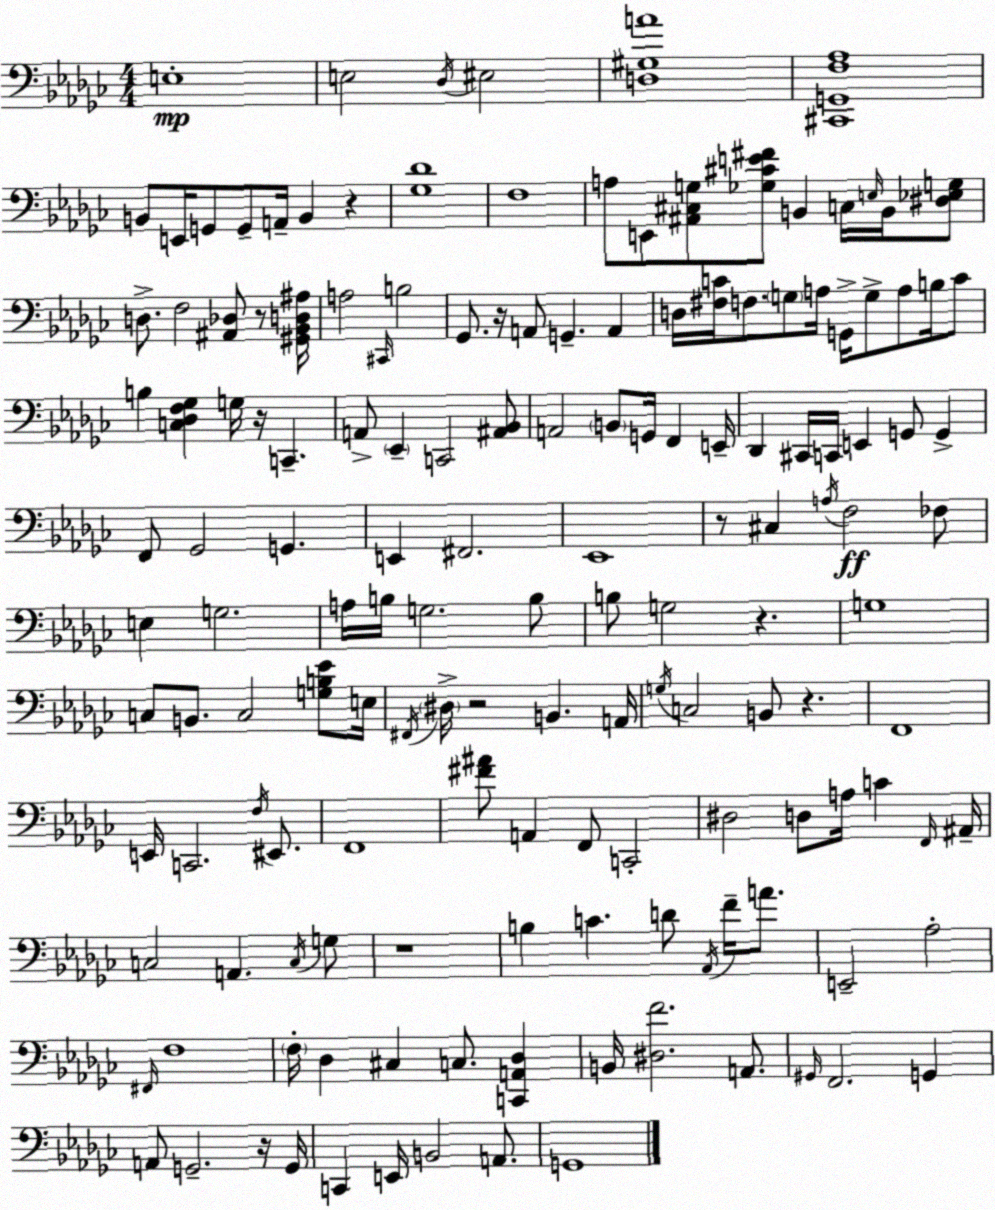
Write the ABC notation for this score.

X:1
T:
M:4/4
L:1/8
K:Ebm clef=bass
!mp!.=E,8 | =E,4 {/D,/2} ^E,4 | [=D,^G,=A]8 | [^C,,=G,,F,A,]8 |
=B,, =E,,/2 =G,, !tenuto!=G,, !tenuto!=A,,/2 =B,,2 z2 | [G,D]8 | F,8 | =A, =E,, [^A,,^C,=G,] [_G,^C=E^F] =B,,2 =C,/2 {=E,/2} =B,,/2 [^D,_E,=G,] |
!accent!=D,3/2 F,4 [^A,,_D,] z [^G,,B,,=D,^A,]/2 | =A,4 {^C,,/2} =B,4 | G,,3/2 z/2 =A,, !tenuto!=G,,3 =A,,2 | =D,/2 [^F,=C]/2 =F,3/2 =G, =A,/2 !accent!=G,,/2 !accent!=G, =A, =B,/2 =C |
=B,2 [=C,D,F,G,]2 =G,/2 z/2 !tenuto!=C,,3 | !accent!=A,, !tenuto!E,,2 =C,,4 [^A,,B,,] | =A,,4 =B,, =G,,/2 F,,2 !tenuto!=E,,/2 | D,,2 ^C,,/2 =C,,/2 =E,,2 =G,, !accent!=G,,2 |
F,, G,,4 =G,,3 | =E,,2 ^F,,6 | E,,8 | z ^C,2 {/=A,/2} !ff!F,4 _F, |
=E,2 =G,6 | =A,/2 =B,/2 =G,6 =B, | =B, =G,4 z3 | =G,8 |
=C, =B,,3/2 =C,4 [=G,=B,E] =E,/2 | {/^F,,/2} !accent!^D,/2 z4 =B,,3 =A,,/2 | {/=G,/2} =C,4 =B,, z3 | F,,8 |
=E,,/2 =C,,6 {/F,/2} ^E,,3/2 | F,,8 | [^F^A] =A,,2 =F,, .=C,,4 | ^D,4 =D, =A,/2 =C2 {F,,/2} !tenuto!^A,,/2 |
=C,4 =A,,3 {/=C,/2} =G, | z8 | =B,2 =C3 =D {/A,,/2} !tenuto!F/2 =A3/2 | !tenuto!=E,,4 .A,4 |
{^F,,/2} =F,8 | .F,/2 D,2 ^C,2 =C,3/2 [=C,,=A,,D,]2 | =B,,/2 [^D,F]6 =A,,3/2 | {^G,,/2} F,,6 =G,,2 |
=A,, !tenuto!=G,,6 z/2 =G,,/2 | =C,,2 =E,,/2 =B,,4 =A,,3/2 | =G,,8 |]